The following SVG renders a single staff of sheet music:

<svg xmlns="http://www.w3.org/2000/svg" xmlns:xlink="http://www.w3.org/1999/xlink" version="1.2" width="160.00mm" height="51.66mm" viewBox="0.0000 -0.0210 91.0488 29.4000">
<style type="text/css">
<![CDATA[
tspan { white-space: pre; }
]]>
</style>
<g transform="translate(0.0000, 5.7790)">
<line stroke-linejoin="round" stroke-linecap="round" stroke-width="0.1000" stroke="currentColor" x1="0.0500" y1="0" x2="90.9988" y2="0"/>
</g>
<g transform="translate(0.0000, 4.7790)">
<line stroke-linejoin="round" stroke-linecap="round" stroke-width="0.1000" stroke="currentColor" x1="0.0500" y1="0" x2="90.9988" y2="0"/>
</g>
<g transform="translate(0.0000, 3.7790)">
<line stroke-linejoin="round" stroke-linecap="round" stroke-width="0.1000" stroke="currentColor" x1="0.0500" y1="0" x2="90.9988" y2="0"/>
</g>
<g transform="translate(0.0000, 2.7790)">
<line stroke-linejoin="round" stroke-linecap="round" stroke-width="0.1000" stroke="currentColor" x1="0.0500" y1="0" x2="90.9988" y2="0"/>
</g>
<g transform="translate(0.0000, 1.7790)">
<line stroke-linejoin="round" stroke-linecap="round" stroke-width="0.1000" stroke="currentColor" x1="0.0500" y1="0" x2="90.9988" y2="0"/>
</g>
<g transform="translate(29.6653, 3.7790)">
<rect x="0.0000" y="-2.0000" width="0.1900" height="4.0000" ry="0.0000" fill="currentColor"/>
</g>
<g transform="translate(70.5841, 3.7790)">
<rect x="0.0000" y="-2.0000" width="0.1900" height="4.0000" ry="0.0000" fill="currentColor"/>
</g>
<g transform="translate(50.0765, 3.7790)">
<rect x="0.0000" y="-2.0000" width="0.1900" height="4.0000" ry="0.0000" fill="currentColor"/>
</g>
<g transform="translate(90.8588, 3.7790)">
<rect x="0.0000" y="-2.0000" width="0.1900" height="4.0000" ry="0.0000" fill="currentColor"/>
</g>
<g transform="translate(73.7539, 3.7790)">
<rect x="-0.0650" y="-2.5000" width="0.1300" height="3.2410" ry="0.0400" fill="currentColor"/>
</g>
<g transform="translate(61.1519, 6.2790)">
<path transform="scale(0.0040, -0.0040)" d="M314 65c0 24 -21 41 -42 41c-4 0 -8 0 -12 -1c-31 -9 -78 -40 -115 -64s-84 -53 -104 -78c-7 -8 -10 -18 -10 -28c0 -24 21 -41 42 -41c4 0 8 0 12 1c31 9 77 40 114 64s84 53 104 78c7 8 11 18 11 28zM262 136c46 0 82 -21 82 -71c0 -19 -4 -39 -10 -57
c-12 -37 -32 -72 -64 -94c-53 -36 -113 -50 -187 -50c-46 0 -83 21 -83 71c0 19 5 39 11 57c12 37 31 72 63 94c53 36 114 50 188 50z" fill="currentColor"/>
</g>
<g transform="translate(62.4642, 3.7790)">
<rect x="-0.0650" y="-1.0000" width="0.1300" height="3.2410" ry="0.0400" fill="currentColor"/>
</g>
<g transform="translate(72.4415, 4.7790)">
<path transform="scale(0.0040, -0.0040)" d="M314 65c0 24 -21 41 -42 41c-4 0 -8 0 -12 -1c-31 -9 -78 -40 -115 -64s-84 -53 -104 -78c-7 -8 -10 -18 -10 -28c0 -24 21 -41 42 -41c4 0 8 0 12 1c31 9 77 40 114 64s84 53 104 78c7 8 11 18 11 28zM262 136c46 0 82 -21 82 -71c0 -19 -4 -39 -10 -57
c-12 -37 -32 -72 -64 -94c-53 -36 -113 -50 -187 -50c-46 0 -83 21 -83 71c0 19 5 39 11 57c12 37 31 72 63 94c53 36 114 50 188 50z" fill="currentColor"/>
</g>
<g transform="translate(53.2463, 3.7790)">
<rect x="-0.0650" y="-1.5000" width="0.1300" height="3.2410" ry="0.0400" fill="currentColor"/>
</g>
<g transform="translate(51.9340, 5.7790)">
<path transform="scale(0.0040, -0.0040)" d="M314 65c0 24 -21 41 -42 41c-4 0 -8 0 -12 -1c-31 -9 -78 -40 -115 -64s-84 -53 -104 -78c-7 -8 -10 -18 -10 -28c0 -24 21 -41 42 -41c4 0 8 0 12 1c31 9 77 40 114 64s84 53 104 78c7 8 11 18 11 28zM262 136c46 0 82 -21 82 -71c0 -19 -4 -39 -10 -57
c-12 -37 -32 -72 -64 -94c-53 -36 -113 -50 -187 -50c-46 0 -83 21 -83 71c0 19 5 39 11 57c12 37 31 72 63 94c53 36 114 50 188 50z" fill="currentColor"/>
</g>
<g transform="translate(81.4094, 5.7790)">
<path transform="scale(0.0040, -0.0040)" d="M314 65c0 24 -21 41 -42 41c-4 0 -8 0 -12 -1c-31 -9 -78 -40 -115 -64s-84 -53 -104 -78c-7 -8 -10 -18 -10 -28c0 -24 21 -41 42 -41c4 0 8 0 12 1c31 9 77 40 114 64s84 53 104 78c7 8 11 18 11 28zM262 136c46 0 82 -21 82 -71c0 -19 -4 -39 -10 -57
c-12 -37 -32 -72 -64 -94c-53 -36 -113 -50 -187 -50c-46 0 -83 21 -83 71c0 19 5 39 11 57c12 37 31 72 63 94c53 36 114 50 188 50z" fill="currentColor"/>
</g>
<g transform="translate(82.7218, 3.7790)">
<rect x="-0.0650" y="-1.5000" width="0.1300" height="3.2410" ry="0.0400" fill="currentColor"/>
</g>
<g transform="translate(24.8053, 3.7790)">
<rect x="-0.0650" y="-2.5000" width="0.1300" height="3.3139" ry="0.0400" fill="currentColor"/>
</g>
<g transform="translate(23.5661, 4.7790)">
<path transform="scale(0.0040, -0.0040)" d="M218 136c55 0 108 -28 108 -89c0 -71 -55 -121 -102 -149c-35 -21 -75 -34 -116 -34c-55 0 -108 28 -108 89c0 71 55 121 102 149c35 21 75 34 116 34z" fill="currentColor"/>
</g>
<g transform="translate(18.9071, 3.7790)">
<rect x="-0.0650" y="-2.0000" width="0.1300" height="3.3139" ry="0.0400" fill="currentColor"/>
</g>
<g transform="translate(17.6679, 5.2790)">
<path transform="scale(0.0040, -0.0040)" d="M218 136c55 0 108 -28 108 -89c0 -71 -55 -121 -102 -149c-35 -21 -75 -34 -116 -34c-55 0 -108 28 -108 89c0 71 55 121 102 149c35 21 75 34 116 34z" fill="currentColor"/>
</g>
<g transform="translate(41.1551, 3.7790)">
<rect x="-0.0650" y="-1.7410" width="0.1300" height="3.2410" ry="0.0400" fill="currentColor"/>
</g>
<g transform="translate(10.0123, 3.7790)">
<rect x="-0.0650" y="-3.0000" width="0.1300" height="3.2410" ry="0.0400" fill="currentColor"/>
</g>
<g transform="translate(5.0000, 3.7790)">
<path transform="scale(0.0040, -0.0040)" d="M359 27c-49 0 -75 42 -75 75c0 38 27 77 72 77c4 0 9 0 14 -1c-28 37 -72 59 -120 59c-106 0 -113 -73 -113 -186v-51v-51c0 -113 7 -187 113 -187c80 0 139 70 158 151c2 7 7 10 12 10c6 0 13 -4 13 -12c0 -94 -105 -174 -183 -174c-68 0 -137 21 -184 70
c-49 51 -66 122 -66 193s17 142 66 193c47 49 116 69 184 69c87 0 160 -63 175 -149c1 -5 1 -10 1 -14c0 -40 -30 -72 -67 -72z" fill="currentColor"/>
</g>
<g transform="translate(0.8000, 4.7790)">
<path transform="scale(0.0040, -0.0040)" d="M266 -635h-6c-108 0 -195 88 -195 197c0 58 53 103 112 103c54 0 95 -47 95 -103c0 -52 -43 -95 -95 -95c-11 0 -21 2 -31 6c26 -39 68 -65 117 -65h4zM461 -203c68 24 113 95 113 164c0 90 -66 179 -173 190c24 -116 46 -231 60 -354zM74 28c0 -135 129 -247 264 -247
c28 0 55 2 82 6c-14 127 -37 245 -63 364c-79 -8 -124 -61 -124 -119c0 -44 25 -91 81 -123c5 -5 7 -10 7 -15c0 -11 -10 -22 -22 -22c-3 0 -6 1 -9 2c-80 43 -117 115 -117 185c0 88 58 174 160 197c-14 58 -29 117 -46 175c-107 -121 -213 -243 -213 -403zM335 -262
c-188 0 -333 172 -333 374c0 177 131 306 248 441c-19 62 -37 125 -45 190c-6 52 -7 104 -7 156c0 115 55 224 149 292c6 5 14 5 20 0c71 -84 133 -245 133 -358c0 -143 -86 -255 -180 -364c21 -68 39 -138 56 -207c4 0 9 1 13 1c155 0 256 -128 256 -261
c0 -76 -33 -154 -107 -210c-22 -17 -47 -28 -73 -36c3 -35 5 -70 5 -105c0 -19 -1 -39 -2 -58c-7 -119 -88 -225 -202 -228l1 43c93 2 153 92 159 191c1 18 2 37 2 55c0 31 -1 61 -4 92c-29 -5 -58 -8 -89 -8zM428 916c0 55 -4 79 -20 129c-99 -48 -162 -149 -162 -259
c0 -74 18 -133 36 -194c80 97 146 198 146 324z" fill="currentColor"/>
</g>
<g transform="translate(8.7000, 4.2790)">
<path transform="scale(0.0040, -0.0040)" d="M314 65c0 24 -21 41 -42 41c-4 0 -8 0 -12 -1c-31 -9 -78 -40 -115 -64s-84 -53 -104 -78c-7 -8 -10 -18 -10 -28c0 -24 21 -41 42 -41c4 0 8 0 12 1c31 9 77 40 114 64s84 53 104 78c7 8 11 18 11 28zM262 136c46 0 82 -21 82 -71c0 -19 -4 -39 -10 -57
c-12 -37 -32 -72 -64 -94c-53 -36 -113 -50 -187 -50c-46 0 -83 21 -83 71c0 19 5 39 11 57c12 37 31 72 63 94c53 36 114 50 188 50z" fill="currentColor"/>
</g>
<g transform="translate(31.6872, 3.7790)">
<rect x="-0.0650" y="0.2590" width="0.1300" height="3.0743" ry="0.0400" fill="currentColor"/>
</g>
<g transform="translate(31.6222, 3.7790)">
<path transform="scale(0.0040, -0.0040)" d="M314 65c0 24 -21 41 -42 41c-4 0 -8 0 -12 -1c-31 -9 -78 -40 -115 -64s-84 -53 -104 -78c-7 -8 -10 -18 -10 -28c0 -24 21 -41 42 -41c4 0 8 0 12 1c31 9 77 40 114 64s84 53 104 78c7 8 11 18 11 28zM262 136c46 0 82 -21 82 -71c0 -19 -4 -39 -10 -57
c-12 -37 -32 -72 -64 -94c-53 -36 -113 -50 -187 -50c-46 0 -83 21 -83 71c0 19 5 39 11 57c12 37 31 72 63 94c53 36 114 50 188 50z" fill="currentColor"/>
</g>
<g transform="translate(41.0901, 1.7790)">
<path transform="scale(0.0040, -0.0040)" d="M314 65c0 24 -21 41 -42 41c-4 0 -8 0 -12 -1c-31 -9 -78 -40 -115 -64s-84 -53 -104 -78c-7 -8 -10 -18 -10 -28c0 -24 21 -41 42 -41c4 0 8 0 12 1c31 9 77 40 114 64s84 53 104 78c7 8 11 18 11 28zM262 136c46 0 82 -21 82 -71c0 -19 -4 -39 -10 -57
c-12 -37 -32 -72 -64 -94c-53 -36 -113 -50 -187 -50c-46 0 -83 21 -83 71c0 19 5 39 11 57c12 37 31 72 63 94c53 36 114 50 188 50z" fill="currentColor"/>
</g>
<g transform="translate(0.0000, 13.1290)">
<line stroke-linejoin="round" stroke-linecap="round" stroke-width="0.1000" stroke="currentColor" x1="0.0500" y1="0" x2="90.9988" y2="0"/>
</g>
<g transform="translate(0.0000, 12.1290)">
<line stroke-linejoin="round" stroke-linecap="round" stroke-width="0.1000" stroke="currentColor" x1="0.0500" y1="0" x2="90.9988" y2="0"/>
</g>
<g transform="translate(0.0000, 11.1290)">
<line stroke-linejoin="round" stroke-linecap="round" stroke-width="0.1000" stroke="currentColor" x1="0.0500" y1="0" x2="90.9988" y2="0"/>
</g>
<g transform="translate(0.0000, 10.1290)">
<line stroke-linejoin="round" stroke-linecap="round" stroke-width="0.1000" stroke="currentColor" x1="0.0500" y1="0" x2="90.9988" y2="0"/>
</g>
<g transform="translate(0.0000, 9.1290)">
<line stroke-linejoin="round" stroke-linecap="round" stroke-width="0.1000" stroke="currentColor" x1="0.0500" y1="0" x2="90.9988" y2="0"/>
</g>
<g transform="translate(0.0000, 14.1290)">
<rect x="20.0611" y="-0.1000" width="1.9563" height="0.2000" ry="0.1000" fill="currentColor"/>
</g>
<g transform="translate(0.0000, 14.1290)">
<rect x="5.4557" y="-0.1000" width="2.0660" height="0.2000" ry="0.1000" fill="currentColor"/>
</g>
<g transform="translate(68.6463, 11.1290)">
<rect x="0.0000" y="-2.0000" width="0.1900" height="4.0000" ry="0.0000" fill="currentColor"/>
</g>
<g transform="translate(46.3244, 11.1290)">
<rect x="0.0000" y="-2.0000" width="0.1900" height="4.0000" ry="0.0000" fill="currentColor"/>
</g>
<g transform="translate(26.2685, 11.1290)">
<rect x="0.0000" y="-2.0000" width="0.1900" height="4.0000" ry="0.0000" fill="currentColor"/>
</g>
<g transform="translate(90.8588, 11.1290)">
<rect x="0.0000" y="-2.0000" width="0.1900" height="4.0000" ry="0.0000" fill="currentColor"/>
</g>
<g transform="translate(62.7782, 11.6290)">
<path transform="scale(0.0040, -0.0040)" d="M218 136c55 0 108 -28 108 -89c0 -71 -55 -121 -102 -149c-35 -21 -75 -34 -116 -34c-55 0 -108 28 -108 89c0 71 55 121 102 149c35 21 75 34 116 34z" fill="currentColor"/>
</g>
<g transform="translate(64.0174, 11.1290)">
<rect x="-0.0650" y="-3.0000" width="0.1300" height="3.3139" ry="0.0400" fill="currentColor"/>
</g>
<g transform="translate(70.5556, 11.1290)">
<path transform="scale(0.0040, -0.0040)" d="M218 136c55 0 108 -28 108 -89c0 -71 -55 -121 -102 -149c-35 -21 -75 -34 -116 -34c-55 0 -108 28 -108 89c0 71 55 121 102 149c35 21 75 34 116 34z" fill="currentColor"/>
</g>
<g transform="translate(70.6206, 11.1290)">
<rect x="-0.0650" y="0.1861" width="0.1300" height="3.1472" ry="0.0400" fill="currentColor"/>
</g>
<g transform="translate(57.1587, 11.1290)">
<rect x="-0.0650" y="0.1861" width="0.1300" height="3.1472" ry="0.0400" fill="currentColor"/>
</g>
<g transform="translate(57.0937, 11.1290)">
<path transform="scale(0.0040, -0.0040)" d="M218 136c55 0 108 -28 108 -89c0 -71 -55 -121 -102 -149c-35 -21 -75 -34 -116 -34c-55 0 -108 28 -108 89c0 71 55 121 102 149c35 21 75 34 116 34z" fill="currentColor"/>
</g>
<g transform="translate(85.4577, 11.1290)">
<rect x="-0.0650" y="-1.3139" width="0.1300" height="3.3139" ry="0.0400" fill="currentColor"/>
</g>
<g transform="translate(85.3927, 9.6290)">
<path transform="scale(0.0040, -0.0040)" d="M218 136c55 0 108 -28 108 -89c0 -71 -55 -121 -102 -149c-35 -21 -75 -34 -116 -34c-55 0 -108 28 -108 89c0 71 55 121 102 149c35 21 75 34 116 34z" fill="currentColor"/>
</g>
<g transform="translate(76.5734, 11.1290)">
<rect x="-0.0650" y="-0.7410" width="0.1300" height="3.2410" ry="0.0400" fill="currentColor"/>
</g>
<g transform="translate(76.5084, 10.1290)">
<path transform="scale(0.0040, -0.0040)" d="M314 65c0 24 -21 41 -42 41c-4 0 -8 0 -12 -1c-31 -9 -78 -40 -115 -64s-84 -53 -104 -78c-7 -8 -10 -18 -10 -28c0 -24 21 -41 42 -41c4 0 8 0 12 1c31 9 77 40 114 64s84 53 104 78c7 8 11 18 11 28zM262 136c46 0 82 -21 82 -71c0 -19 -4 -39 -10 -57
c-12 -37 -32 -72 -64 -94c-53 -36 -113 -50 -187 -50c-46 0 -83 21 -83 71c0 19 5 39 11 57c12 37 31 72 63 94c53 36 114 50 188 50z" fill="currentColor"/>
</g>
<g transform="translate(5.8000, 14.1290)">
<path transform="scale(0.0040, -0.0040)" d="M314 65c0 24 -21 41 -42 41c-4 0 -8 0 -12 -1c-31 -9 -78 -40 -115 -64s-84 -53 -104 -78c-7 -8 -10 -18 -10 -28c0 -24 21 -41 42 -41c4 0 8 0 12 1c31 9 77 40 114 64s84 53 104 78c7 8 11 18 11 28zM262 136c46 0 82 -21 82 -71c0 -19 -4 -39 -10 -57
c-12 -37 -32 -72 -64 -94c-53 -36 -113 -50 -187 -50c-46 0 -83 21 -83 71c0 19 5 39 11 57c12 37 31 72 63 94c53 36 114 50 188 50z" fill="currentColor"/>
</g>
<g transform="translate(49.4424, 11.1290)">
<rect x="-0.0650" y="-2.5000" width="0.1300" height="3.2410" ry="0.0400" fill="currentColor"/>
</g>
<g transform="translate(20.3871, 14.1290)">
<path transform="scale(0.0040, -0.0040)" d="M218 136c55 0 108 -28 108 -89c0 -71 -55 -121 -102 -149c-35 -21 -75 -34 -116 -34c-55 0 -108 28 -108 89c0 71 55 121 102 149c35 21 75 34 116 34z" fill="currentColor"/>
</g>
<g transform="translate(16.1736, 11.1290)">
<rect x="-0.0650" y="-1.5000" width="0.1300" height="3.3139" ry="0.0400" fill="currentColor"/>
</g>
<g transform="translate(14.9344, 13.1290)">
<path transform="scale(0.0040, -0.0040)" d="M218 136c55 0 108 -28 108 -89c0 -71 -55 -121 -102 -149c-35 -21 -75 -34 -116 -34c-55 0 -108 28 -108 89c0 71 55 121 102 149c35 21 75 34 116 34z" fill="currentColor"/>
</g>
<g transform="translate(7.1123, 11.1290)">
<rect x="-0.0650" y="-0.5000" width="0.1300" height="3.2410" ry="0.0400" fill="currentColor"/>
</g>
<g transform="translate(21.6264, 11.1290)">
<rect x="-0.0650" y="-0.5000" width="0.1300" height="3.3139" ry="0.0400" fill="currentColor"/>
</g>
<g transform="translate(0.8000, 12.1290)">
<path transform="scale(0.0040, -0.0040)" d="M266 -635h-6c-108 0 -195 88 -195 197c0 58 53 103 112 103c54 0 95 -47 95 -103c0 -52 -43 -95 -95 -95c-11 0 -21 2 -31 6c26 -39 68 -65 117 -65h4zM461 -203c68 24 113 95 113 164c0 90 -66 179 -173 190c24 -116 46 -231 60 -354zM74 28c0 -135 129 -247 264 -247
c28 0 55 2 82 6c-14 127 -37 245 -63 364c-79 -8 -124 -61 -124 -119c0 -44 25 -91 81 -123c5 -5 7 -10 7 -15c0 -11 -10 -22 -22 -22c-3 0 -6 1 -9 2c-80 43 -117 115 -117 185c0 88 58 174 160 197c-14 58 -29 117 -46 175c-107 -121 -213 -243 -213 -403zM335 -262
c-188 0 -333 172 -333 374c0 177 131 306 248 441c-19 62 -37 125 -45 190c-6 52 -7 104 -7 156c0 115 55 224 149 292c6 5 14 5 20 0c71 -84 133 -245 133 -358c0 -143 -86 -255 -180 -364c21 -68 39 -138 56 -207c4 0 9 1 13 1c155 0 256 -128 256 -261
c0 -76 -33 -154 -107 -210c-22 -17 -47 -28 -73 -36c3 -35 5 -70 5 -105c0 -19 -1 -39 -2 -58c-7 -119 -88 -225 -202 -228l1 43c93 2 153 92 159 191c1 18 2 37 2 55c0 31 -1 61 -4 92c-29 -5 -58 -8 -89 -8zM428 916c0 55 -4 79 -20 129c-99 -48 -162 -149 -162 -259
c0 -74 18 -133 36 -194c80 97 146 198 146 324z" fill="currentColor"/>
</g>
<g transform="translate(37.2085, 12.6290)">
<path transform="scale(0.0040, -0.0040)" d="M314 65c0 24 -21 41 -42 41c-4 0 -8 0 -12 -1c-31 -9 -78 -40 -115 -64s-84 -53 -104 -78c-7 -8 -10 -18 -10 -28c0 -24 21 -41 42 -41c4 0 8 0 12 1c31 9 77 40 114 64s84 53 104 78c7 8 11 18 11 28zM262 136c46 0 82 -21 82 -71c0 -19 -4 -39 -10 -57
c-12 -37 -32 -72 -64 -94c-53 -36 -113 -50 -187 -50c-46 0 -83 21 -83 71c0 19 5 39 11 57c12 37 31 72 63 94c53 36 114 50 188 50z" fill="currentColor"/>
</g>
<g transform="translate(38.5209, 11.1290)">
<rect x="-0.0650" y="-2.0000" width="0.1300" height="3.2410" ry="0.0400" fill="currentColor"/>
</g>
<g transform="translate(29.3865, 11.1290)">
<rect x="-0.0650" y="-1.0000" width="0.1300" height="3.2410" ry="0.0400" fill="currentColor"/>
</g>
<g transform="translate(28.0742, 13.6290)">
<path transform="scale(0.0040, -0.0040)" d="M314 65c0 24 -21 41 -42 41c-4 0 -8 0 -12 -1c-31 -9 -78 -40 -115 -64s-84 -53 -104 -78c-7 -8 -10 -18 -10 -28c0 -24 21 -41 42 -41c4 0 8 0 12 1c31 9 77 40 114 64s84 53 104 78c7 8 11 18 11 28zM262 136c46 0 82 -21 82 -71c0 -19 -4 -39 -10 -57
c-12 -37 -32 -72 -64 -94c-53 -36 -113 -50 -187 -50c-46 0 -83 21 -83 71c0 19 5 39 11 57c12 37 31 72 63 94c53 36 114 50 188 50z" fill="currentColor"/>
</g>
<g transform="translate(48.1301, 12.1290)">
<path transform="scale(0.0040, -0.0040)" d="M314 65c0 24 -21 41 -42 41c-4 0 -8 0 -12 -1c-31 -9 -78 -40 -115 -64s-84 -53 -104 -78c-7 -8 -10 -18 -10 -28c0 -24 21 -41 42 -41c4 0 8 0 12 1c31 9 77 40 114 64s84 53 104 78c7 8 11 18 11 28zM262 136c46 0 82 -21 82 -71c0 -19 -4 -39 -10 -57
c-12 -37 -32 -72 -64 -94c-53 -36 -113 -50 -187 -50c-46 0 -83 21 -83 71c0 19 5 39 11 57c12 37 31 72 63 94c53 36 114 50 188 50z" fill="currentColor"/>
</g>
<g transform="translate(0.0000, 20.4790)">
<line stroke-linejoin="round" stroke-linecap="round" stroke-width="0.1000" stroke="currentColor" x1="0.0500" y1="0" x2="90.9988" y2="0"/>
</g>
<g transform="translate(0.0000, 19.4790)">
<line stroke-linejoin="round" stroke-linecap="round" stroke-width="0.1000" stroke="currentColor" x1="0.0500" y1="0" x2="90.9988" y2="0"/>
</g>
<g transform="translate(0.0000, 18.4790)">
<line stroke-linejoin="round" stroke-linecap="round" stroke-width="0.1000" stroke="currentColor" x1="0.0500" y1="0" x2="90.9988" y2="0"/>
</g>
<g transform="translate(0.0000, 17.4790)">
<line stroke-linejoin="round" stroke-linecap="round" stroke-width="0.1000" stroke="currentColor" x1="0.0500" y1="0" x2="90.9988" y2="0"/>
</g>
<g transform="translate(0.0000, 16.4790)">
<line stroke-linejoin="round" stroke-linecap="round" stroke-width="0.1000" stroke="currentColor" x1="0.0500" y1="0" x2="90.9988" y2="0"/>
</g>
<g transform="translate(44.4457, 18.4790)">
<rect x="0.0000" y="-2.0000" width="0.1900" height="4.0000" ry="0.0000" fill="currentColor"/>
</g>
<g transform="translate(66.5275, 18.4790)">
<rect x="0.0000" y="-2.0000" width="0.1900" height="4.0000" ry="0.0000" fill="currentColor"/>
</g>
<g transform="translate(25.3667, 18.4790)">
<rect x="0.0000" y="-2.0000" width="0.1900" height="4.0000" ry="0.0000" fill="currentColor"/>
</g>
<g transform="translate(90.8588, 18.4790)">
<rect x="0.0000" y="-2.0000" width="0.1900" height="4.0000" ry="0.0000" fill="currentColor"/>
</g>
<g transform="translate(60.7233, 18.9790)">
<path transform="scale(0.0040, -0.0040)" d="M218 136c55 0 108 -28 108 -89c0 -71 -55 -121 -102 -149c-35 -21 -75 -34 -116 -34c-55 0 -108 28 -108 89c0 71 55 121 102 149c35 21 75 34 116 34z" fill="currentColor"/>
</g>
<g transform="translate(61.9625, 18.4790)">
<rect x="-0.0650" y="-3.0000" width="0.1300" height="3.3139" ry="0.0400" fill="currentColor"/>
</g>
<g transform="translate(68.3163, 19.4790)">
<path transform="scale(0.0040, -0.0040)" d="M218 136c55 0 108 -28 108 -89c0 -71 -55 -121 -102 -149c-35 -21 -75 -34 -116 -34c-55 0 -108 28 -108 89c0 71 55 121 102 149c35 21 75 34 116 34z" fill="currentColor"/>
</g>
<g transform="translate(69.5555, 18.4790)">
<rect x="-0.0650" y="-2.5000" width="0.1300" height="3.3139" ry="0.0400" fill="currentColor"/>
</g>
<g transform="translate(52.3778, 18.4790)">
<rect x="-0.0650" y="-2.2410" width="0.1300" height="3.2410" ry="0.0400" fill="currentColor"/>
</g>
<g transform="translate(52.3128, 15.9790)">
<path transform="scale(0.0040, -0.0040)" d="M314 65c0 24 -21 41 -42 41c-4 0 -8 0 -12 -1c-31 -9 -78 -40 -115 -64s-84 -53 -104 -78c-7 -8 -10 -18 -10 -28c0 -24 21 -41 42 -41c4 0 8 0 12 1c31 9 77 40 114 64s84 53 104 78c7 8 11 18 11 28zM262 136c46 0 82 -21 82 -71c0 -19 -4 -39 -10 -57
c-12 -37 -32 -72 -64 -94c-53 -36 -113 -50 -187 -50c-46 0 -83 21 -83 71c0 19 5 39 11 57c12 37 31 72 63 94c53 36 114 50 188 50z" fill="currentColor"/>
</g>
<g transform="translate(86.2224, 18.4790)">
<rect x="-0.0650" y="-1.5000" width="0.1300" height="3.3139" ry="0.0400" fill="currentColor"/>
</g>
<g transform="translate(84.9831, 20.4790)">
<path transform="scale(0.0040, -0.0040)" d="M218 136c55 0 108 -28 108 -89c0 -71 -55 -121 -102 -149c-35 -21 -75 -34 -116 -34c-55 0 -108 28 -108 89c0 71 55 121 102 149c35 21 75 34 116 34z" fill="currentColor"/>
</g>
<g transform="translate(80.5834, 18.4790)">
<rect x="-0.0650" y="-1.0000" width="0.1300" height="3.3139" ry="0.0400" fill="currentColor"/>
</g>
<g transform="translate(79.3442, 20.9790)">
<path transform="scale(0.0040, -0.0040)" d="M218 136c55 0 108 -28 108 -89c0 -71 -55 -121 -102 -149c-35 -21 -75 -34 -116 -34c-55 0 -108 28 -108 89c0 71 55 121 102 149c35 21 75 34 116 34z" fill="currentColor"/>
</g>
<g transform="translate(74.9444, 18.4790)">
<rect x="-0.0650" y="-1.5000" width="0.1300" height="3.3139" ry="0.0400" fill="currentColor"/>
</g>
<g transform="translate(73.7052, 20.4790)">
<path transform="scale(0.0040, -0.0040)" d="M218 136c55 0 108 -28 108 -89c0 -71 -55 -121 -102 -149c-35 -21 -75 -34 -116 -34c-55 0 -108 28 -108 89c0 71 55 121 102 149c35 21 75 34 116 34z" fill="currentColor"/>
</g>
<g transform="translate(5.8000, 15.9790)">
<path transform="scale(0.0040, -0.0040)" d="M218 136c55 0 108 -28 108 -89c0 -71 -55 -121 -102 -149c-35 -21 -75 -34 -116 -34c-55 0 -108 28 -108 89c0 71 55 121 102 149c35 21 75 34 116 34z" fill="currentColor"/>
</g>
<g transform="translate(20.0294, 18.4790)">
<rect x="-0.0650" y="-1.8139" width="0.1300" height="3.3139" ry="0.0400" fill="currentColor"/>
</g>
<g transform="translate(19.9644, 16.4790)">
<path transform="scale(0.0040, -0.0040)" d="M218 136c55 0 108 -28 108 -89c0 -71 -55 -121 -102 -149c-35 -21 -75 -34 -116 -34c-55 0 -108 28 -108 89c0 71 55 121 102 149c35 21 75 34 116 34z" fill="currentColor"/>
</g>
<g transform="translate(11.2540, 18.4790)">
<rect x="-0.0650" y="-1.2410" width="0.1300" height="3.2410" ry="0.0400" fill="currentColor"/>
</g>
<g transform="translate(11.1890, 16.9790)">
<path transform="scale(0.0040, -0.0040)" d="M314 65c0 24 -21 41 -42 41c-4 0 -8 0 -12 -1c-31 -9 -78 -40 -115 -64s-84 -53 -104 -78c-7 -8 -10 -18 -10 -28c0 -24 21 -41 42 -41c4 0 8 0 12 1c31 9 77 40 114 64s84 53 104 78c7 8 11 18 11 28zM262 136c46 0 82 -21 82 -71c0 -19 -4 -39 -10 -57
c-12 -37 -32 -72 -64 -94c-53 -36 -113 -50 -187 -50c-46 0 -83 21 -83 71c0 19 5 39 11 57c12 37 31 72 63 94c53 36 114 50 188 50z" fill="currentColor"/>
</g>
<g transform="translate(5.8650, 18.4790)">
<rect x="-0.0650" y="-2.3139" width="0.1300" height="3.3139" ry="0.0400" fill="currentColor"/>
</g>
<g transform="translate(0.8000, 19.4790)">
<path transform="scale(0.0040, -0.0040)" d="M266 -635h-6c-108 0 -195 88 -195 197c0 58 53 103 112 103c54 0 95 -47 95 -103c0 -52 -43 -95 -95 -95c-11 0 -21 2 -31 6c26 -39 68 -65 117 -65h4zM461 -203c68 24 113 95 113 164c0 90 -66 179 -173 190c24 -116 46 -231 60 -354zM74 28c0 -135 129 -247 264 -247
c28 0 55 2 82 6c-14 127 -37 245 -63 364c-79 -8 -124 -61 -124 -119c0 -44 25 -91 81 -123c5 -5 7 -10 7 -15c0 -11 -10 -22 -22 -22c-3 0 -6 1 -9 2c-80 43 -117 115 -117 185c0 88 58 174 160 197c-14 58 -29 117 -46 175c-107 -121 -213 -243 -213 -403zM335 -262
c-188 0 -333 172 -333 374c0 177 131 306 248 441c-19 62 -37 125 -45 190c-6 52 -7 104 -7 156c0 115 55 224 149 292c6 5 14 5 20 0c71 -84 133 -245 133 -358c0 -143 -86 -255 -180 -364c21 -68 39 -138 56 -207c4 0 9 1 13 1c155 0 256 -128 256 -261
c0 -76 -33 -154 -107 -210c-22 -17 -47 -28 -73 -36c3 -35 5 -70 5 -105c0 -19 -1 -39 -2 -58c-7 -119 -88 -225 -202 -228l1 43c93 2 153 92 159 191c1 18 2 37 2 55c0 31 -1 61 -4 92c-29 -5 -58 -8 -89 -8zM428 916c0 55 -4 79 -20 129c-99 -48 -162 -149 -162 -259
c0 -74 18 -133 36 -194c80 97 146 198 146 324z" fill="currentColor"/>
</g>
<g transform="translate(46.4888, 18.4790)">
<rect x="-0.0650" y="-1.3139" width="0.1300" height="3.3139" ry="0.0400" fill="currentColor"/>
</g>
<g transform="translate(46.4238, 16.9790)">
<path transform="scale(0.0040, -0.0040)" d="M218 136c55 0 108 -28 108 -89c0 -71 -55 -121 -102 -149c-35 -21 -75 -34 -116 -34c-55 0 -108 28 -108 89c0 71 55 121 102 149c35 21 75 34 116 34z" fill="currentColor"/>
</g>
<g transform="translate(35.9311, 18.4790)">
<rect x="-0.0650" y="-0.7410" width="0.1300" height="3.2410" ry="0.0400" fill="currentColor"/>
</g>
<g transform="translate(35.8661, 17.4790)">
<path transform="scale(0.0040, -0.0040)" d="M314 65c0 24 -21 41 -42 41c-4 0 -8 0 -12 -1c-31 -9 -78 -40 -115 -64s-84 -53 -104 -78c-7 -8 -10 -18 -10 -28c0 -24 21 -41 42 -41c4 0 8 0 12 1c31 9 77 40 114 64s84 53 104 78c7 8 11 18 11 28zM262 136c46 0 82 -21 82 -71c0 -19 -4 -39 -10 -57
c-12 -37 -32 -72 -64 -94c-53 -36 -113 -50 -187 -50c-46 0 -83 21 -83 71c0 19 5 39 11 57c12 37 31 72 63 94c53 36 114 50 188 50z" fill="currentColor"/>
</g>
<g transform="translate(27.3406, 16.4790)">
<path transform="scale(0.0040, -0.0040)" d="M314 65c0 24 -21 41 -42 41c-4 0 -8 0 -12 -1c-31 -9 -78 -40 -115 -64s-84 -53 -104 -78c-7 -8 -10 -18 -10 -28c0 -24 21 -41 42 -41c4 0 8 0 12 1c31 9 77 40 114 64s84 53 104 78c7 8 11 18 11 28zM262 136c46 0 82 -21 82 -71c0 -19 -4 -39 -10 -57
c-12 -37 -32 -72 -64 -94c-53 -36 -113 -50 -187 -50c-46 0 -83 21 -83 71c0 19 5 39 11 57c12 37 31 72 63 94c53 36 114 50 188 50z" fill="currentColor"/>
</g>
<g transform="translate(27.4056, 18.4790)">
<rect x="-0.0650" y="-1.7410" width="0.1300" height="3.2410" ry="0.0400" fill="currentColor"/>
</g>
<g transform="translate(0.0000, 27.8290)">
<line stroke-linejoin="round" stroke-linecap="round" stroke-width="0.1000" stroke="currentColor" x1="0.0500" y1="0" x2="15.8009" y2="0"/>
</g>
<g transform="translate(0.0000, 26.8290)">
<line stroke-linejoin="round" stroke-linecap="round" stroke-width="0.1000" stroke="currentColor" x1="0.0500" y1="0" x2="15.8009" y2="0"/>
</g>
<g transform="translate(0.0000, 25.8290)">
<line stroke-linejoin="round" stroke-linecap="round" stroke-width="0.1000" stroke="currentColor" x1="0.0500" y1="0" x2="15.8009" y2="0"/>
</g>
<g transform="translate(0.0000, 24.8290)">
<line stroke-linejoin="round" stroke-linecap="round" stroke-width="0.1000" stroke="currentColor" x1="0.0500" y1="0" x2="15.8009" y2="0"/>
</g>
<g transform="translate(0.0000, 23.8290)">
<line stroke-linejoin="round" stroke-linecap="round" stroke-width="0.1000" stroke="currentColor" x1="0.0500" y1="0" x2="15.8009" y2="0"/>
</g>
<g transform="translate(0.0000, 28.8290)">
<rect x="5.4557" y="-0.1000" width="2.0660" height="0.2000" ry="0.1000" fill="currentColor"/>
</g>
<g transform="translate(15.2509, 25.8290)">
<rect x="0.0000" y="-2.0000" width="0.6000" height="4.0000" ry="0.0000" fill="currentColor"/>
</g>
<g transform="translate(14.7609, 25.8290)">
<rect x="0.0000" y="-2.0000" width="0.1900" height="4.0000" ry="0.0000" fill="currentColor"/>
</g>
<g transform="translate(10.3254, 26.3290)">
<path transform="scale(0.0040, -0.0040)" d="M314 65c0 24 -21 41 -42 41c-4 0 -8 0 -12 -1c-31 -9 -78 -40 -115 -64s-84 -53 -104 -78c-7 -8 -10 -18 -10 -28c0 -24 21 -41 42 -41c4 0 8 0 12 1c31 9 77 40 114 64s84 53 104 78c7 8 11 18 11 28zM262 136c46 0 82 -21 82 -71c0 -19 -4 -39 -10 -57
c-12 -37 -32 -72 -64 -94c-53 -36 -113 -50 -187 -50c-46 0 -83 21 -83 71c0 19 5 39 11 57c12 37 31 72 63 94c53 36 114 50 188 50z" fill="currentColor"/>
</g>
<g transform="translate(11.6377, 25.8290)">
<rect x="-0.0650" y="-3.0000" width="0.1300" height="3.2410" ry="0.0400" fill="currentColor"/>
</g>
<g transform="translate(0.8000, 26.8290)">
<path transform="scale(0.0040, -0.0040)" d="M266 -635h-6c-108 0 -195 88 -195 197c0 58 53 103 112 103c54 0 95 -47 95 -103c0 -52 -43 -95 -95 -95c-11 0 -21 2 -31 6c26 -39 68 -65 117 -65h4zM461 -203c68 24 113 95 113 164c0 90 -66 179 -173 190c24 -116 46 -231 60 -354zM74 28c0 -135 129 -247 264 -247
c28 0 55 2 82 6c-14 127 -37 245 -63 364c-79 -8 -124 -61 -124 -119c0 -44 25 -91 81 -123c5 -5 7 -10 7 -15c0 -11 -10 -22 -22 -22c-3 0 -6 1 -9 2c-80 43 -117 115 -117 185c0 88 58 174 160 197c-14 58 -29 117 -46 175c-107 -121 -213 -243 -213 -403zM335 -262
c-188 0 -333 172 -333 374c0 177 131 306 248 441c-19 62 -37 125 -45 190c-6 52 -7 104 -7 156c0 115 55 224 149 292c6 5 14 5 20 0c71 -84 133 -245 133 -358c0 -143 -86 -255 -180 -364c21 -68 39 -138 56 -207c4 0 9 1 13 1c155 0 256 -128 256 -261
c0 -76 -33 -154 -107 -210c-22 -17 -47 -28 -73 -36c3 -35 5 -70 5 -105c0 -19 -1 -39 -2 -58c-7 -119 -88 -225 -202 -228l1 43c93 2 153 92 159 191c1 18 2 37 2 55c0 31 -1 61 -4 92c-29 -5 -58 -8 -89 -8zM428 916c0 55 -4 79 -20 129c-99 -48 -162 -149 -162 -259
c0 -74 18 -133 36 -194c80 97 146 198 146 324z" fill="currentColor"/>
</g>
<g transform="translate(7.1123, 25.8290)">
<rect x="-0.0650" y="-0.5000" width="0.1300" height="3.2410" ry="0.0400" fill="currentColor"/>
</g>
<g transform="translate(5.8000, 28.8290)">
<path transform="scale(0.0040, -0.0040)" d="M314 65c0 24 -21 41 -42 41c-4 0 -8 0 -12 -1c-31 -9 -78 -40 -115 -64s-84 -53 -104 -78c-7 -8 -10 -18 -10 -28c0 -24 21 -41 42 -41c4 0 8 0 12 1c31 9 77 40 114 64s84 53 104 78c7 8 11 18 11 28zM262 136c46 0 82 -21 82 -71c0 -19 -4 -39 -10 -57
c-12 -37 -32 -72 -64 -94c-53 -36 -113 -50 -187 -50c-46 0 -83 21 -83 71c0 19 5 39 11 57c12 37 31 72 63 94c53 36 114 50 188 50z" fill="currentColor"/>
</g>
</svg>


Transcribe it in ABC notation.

X:1
T:
M:C
L:1/8
K:C
A4 F2 G2 | B4 f4 | E4 D4 | G4 E4 |
C4 E2 C2 | D4 F4 | G4 B2 A2 | B2 d4 e2 |
g2 e4 f2 | f4 d4 | e2 g4 A2 | G2 E2 D2 E2 |
C4 A4 |]